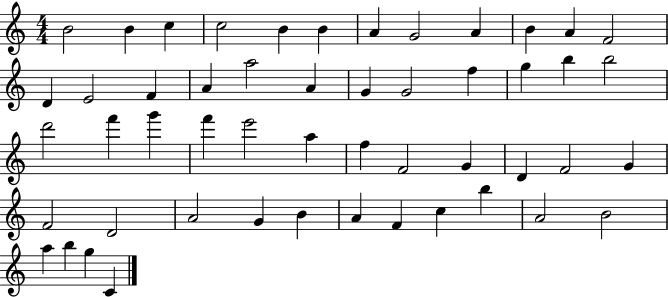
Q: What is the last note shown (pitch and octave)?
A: C4